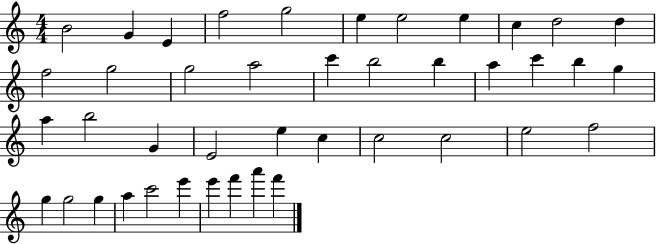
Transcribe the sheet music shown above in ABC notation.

X:1
T:
M:4/4
L:1/8
K:C
B4 G2 E2 | f4 g4 | e2 e4 e2 | c2 d4 d2 |
f4 g4 | g4 a4 | c'2 b4 b2 | a2 c'2 b2 g2 |
a2 b4 G2 | E4 e2 c2 | c4 c4 | e4 f4 |
g2 g4 g2 | a2 c'4 e'2 | e'2 f'2 a'2 f'2 |]